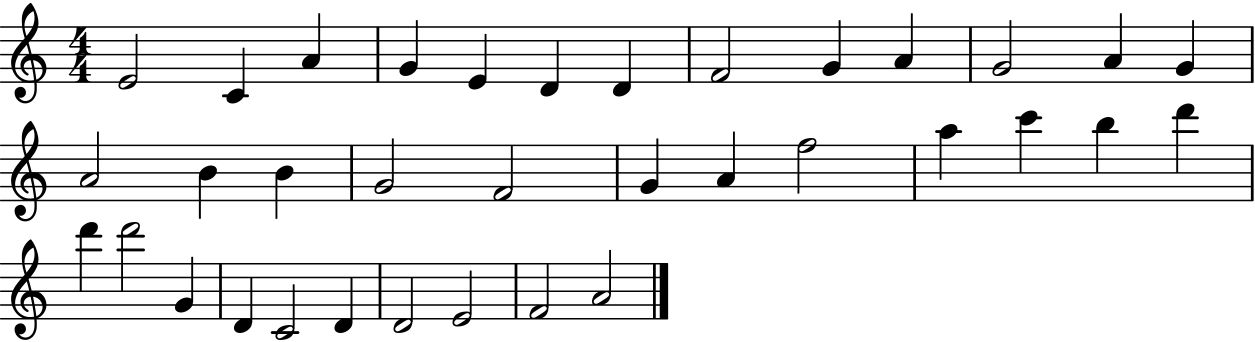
{
  \clef treble
  \numericTimeSignature
  \time 4/4
  \key c \major
  e'2 c'4 a'4 | g'4 e'4 d'4 d'4 | f'2 g'4 a'4 | g'2 a'4 g'4 | \break a'2 b'4 b'4 | g'2 f'2 | g'4 a'4 f''2 | a''4 c'''4 b''4 d'''4 | \break d'''4 d'''2 g'4 | d'4 c'2 d'4 | d'2 e'2 | f'2 a'2 | \break \bar "|."
}